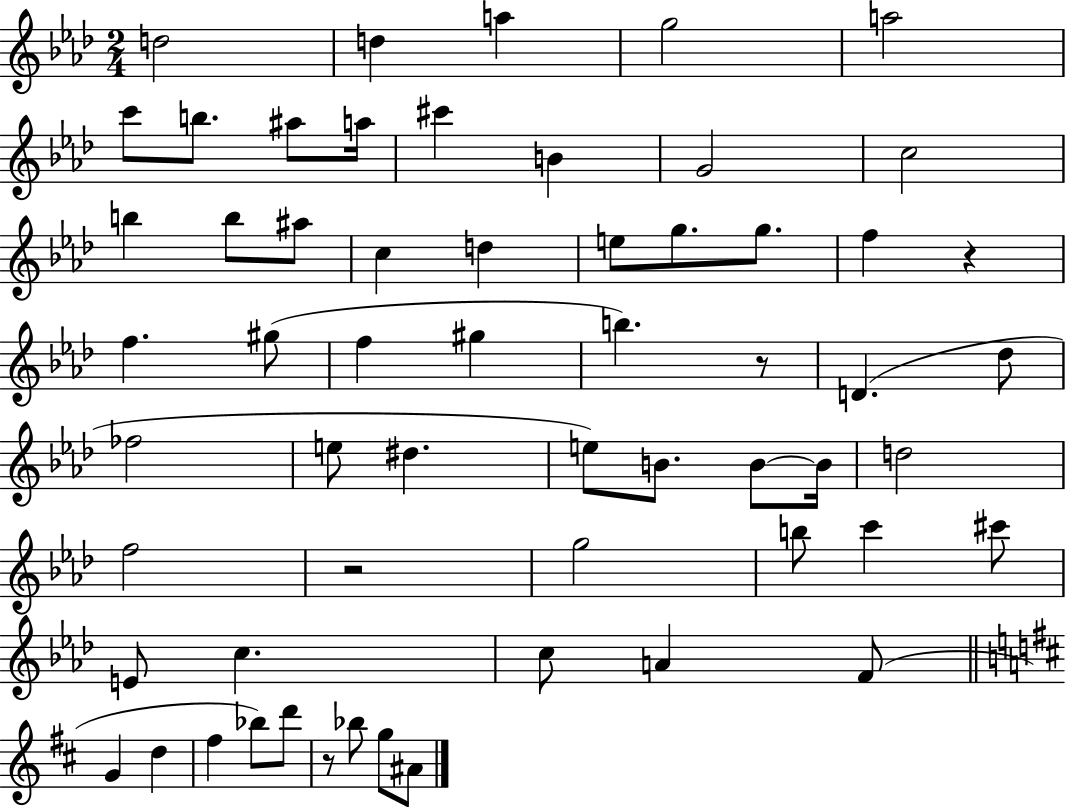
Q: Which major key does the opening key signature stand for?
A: Ab major